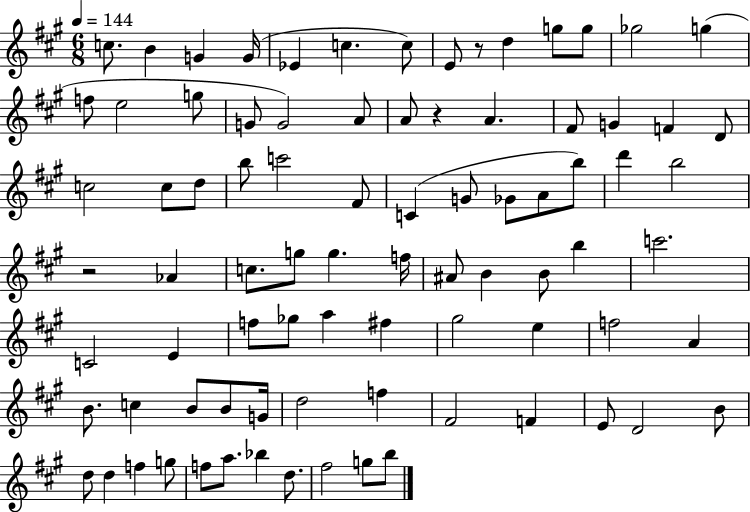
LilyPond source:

{
  \clef treble
  \numericTimeSignature
  \time 6/8
  \key a \major
  \tempo 4 = 144
  c''8. b'4 g'4 g'16( | ees'4 c''4. c''8) | e'8 r8 d''4 g''8 g''8 | ges''2 g''4( | \break f''8 e''2 g''8 | g'8 g'2) a'8 | a'8 r4 a'4. | fis'8 g'4 f'4 d'8 | \break c''2 c''8 d''8 | b''8 c'''2 fis'8 | c'4( g'8 ges'8 a'8 b''8) | d'''4 b''2 | \break r2 aes'4 | c''8. g''8 g''4. f''16 | ais'8 b'4 b'8 b''4 | c'''2. | \break c'2 e'4 | f''8 ges''8 a''4 fis''4 | gis''2 e''4 | f''2 a'4 | \break b'8. c''4 b'8 b'8 g'16 | d''2 f''4 | fis'2 f'4 | e'8 d'2 b'8 | \break d''8 d''4 f''4 g''8 | f''8 a''8. bes''4 d''8. | fis''2 g''8 b''8 | \bar "|."
}